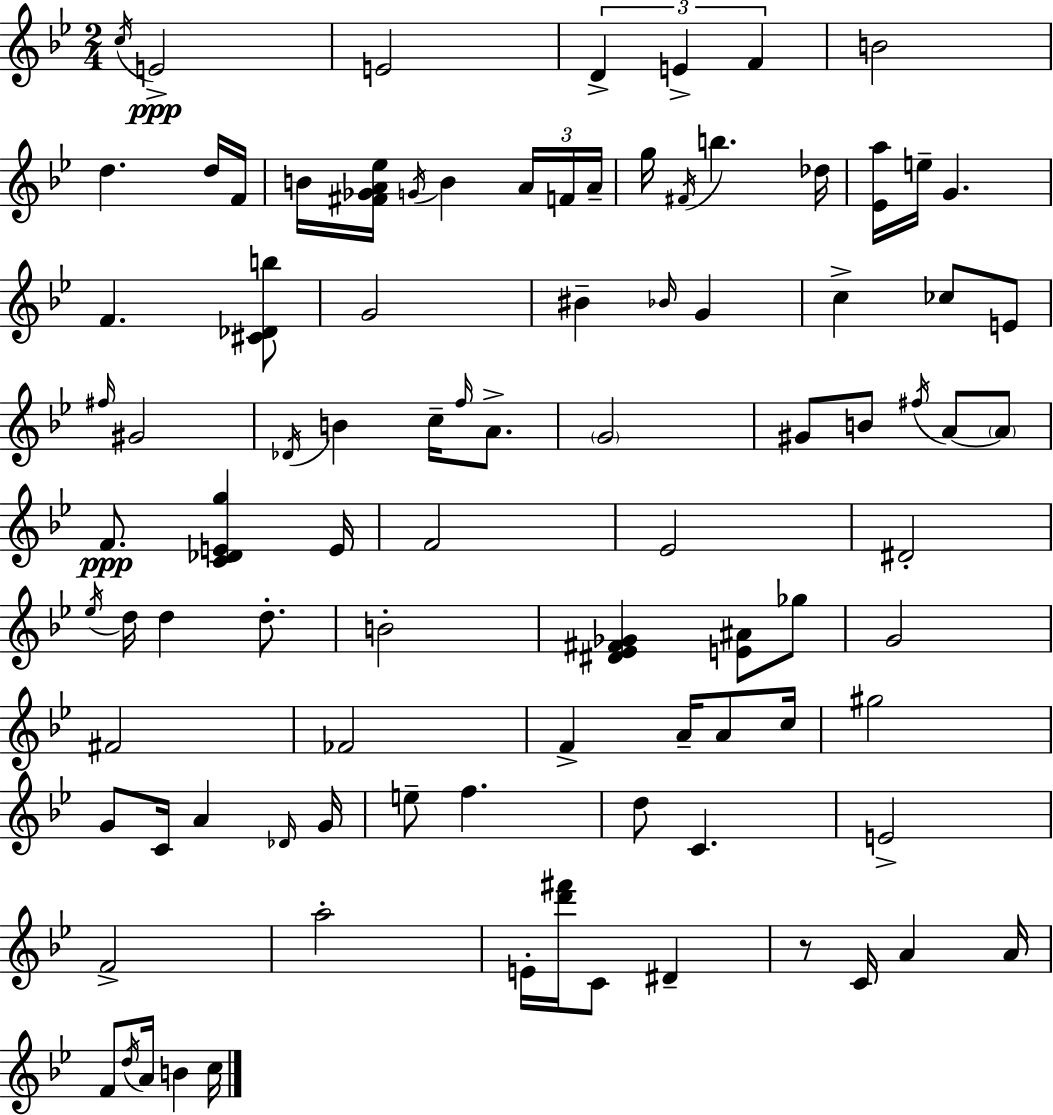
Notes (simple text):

{C5/s} E4/h E4/h 3(D4/q E4/q F4/q) B4/h D5/q. D5/s F4/s B4/s [F#4,Gb4,A4,Eb5]/s {G4/s} B4/q 3(A4/s F4/s A4/s) G5/s {F#4/s} B5/q. Db5/s [Eb4,A5]/s E5/s G4/q. F4/q. [C#4,Db4,B5]/e G4/h B#4/q {Bb4/s} G4/q C5/q Cb5/e E4/e {F#5/s} G#4/h {Db4/s} B4/q C5/s {F5/s} A4/e. G4/h G#4/e B4/e {F#5/s} A4/e A4/e F4/e. [C4,Db4,E4,G5]/q E4/s F4/h Eb4/h D#4/h {Eb5/s} D5/s D5/q D5/e. B4/h [D#4,Eb4,F#4,Gb4]/q [E4,A#4]/e Gb5/e G4/h F#4/h Fb4/h F4/q A4/s A4/e C5/s G#5/h G4/e C4/s A4/q {Db4/s} G4/s E5/e F5/q. D5/e C4/q. E4/h F4/h A5/h E4/s [D6,F#6]/s C4/e D#4/q R/e C4/s A4/q A4/s F4/e {D5/s} A4/s B4/q C5/s